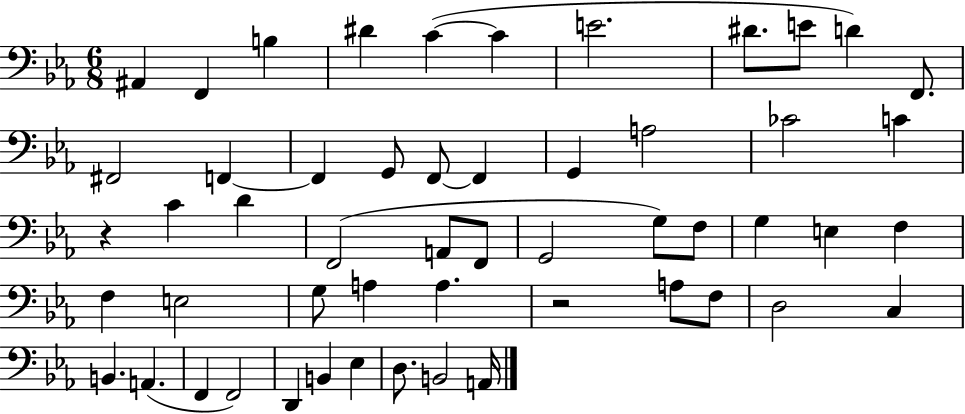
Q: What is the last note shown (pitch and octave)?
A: A2